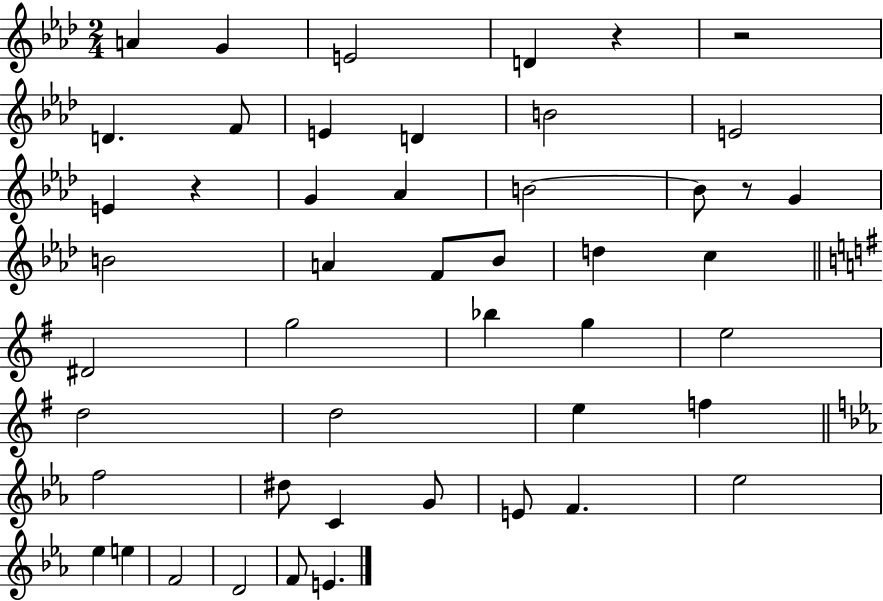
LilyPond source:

{
  \clef treble
  \numericTimeSignature
  \time 2/4
  \key aes \major
  a'4 g'4 | e'2 | d'4 r4 | r2 | \break d'4. f'8 | e'4 d'4 | b'2 | e'2 | \break e'4 r4 | g'4 aes'4 | b'2~ | b'8 r8 g'4 | \break b'2 | a'4 f'8 bes'8 | d''4 c''4 | \bar "||" \break \key g \major dis'2 | g''2 | bes''4 g''4 | e''2 | \break d''2 | d''2 | e''4 f''4 | \bar "||" \break \key c \minor f''2 | dis''8 c'4 g'8 | e'8 f'4. | ees''2 | \break ees''4 e''4 | f'2 | d'2 | f'8 e'4. | \break \bar "|."
}